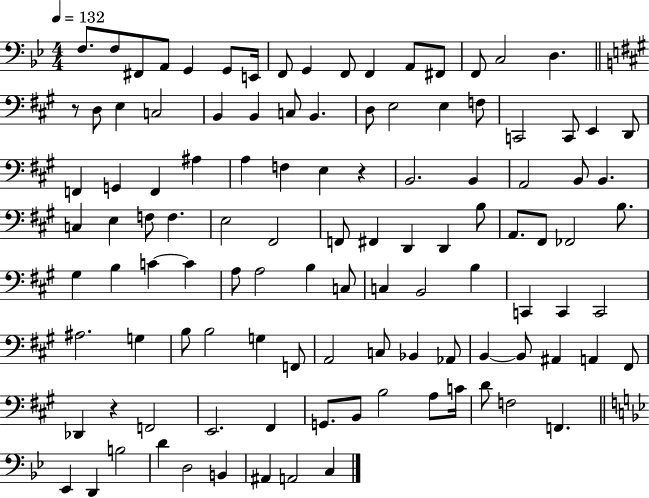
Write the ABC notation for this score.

X:1
T:
M:4/4
L:1/8
Q:1/4=132
K:Bb clef=bass
F,3/2 F, ^F,, A,, G,,2 G,, =E,,/2 | F,, G,,2 F,, F,,2 A,, ^F,, | F,, C,4 D,3 ||
K:A clef=bass
z D, E,2 =C,4 | B,,2 B,,2 =C, B,,3 | D, E,4 E,2 =F, | =C,,4 =C,, E,,2 D,, |
=F,,2 =G,,2 =F,,2 ^A,2 | A,2 =F,2 E,2 z2 | B,,6 B,,2 | A,,4 B,, B,,3 |
=C,2 E,2 =F, =F,3 | E,4 F,,4 | =F,, ^F,,2 D,,2 D,,2 B, | A,,3/2 F,, _F,,4 B,3/2 |
G,2 B,2 =C2- =C2 | A, A,4 B,2 =C, | =C,2 B,,4 B,2 | =C,,2 =C,,2 =C,,4 |
^A,6 =G,2 | B, B,4 =G,2 =F,, | A,,4 =C, _B,,2 _A,, | B,,2- B,, ^A,,2 =A,,2 F,, |
_D,,2 z2 =F,,4 | E,,6 F,,2 | =G,,3/2 B,, B,4 A, =C/2 | D =F,4 =F,,3 ||
K:Gm clef=bass
E,,2 D,,2 =B,4 | D2 D,4 =B,,2 | ^A,,2 =A,,4 C,2 |]